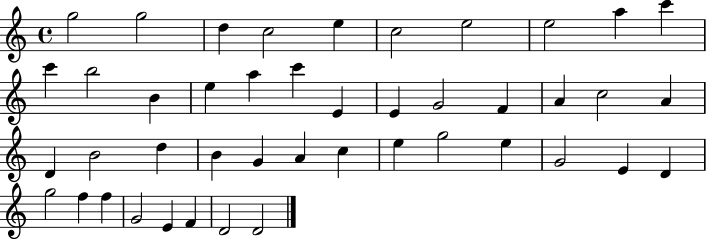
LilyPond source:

{
  \clef treble
  \time 4/4
  \defaultTimeSignature
  \key c \major
  g''2 g''2 | d''4 c''2 e''4 | c''2 e''2 | e''2 a''4 c'''4 | \break c'''4 b''2 b'4 | e''4 a''4 c'''4 e'4 | e'4 g'2 f'4 | a'4 c''2 a'4 | \break d'4 b'2 d''4 | b'4 g'4 a'4 c''4 | e''4 g''2 e''4 | g'2 e'4 d'4 | \break g''2 f''4 f''4 | g'2 e'4 f'4 | d'2 d'2 | \bar "|."
}